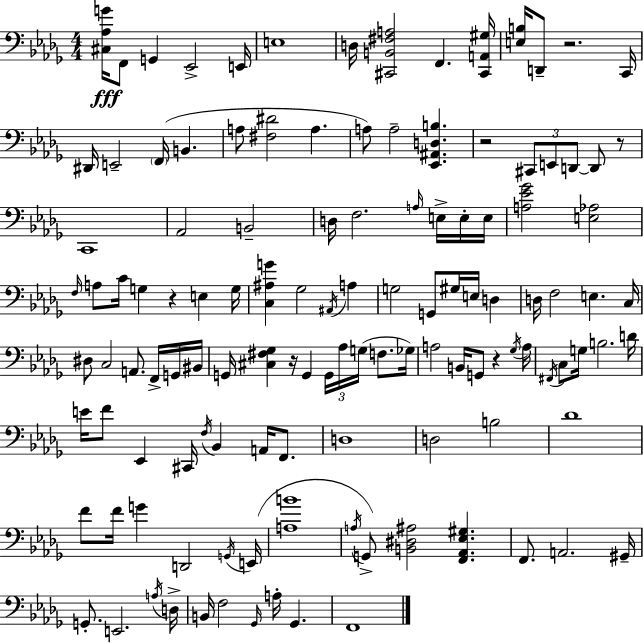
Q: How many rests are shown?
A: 6